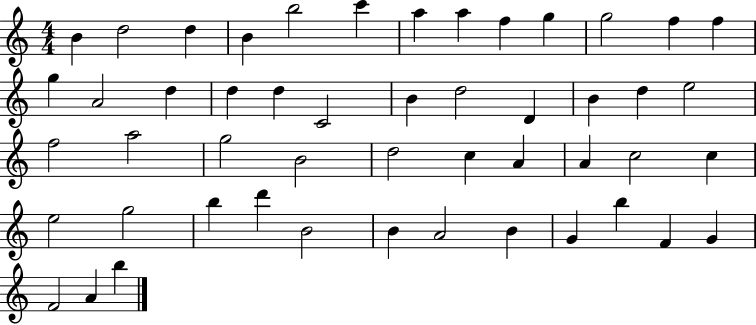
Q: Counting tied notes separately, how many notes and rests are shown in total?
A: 50